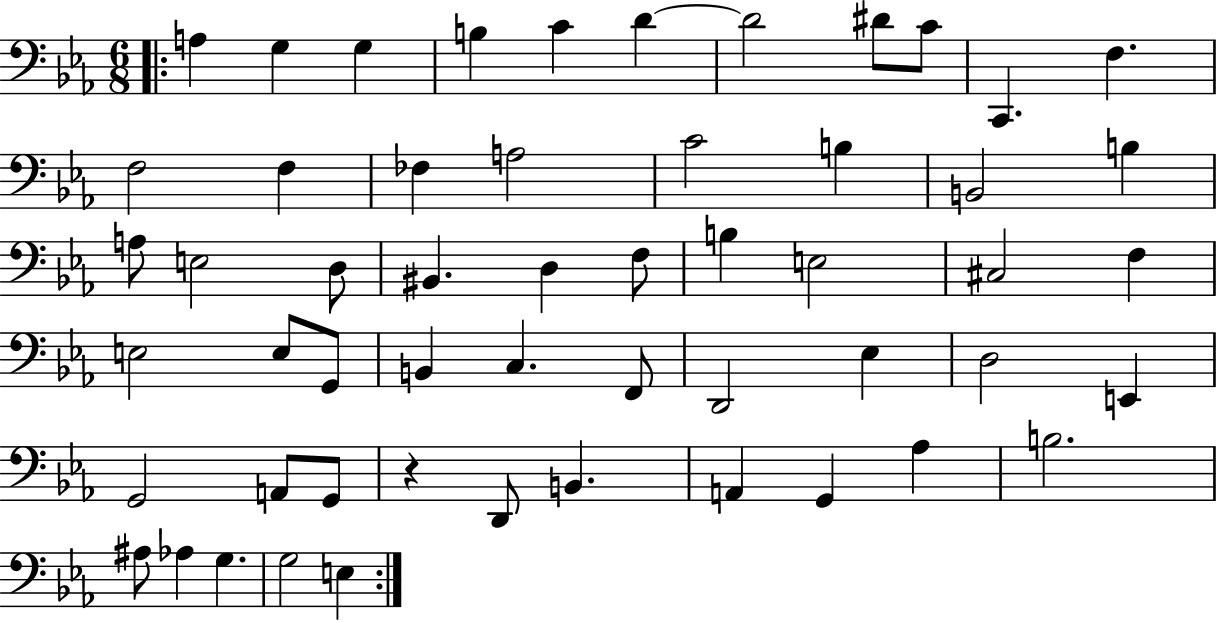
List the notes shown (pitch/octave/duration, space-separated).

A3/q G3/q G3/q B3/q C4/q D4/q D4/h D#4/e C4/e C2/q. F3/q. F3/h F3/q Fb3/q A3/h C4/h B3/q B2/h B3/q A3/e E3/h D3/e B#2/q. D3/q F3/e B3/q E3/h C#3/h F3/q E3/h E3/e G2/e B2/q C3/q. F2/e D2/h Eb3/q D3/h E2/q G2/h A2/e G2/e R/q D2/e B2/q. A2/q G2/q Ab3/q B3/h. A#3/e Ab3/q G3/q. G3/h E3/q